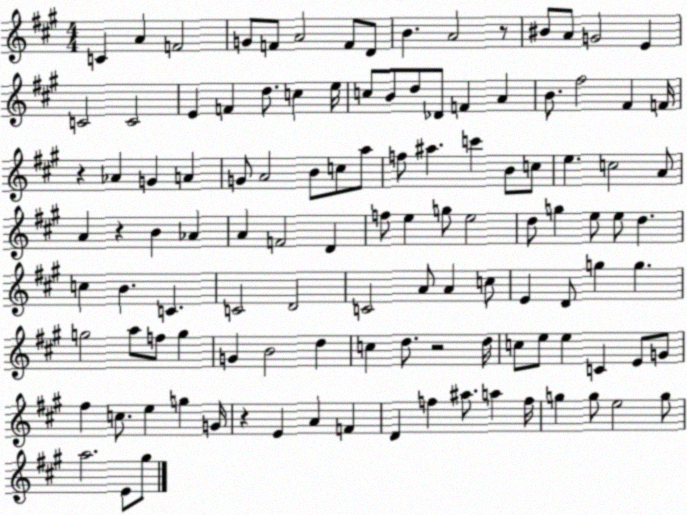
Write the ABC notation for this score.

X:1
T:
M:4/4
L:1/8
K:A
=C2 A2 =F4 | =G =F A4 =F D | B3 A4 z | ^B A =G4 E2 |
=C4 =C4 | E2 =F2 d3/2 =c2 e/2 | =c B d _D =F2 A2 | B3/2 f4 F2 =F/2 |
z2 _A2 =G2 =A2 | =G A4 B =c a | =f ^a3 =c'2 B =c | e3 =c4 A |
A2 z2 B2 _A2 | A2 =F4 D2 | =f e2 =g e4 | d =g2 e e d3 |
=c2 B3 =C3 | =C4 D4 | =C4 A A2 =c | E2 D =g2 =g3 |
=g4 a =f =g2 | =G2 B4 d2 | =c2 d3/2 z4 d/2 | =c e e2 =C2 E =G |
f2 =c3/2 e2 =g2 =G/2 | z2 E2 A2 =F2 | D2 =f2 ^a3/2 =a2 =f/2 | =g2 =g e4 =g |
a6 E g |]